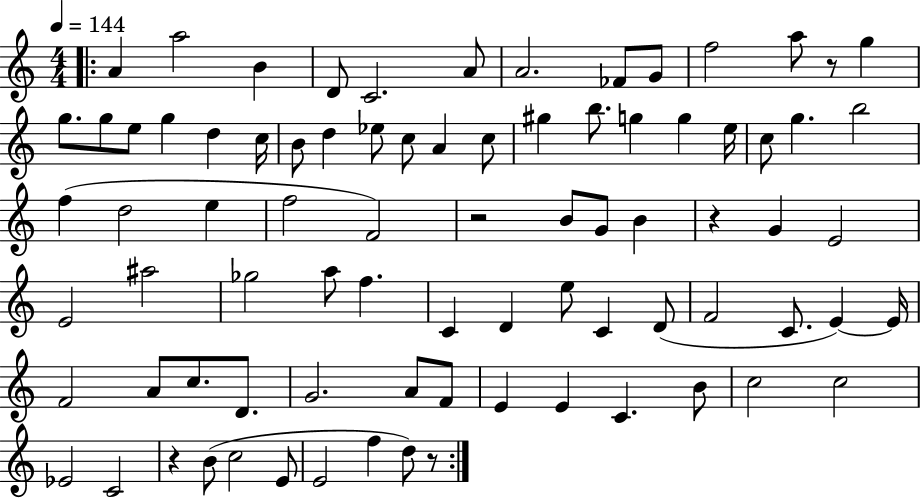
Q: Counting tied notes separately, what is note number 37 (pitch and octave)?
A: F4